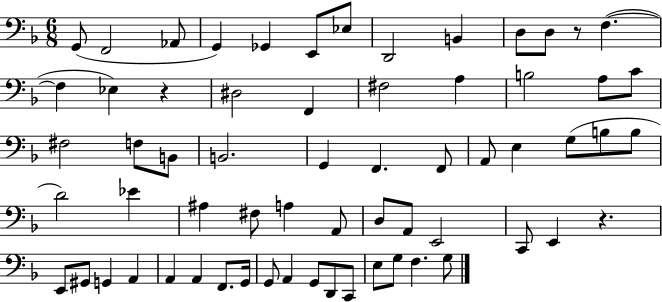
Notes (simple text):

G2/e F2/h Ab2/e G2/q Gb2/q E2/e Eb3/e D2/h B2/q D3/e D3/e R/e F3/q. F3/q Eb3/q R/q D#3/h F2/q F#3/h A3/q B3/h A3/e C4/e F#3/h F3/e B2/e B2/h. G2/q F2/q. F2/e A2/e E3/q G3/e B3/e B3/e D4/h Eb4/q A#3/q F#3/e A3/q A2/e D3/e A2/e E2/h C2/e E2/q R/q. E2/e G#2/e G2/q A2/q A2/q A2/q F2/e. G2/s G2/e A2/q G2/e D2/e C2/e E3/e G3/e F3/q. G3/e